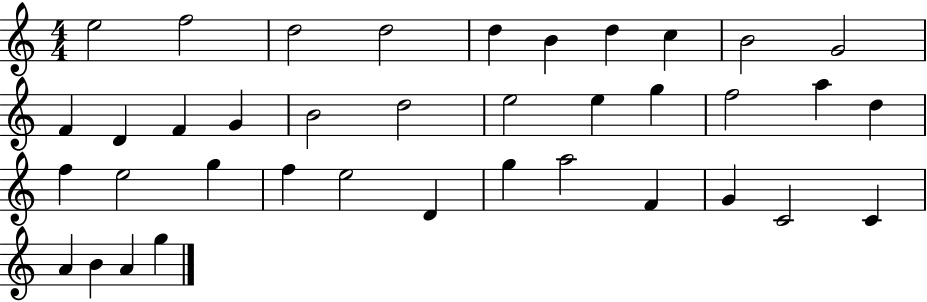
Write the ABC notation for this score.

X:1
T:
M:4/4
L:1/8
K:C
e4 f4 | d4 d4 | d2 B2 d2 c2 | B4 G4 |
F2 D2 F2 G2 | B4 d4 | e4 e2 g2 | f4 a2 d2 |
f2 e4 g2 | f2 e4 D2 | g2 a4 F2 | G2 C4 C2 |
A2 B2 A2 g2 |]